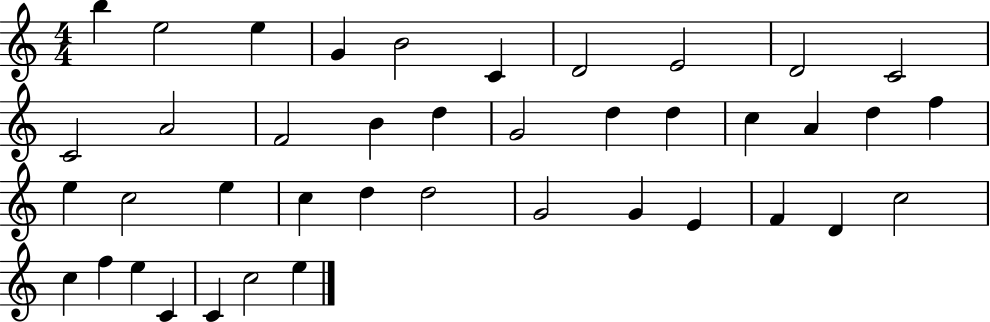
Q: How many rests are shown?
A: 0